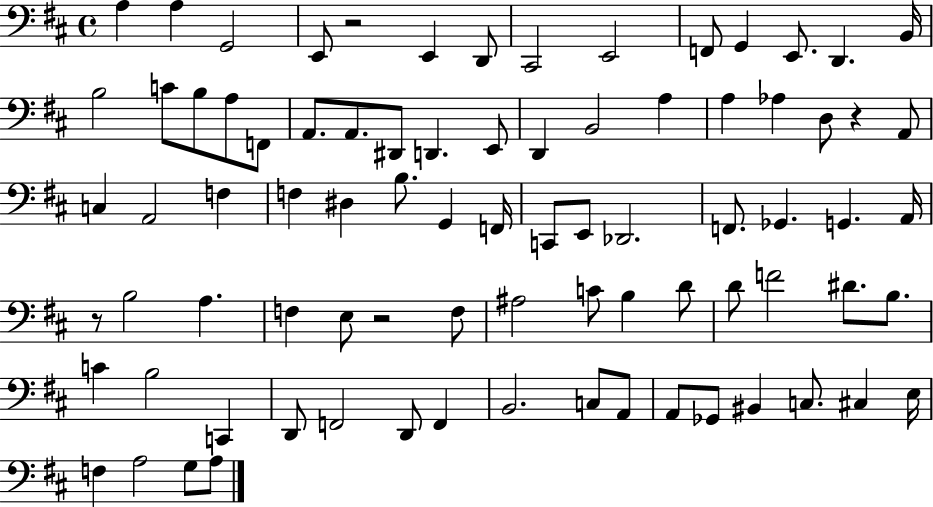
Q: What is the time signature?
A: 4/4